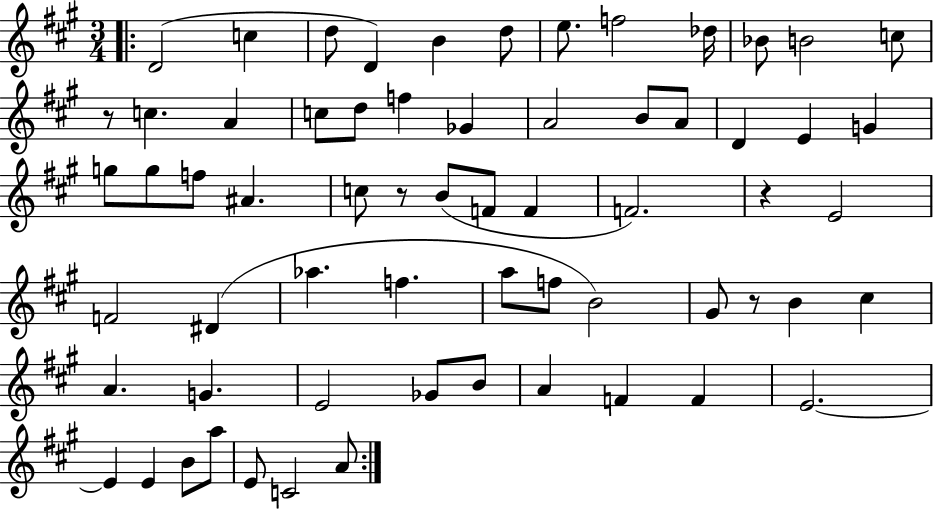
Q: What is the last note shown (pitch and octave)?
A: A4